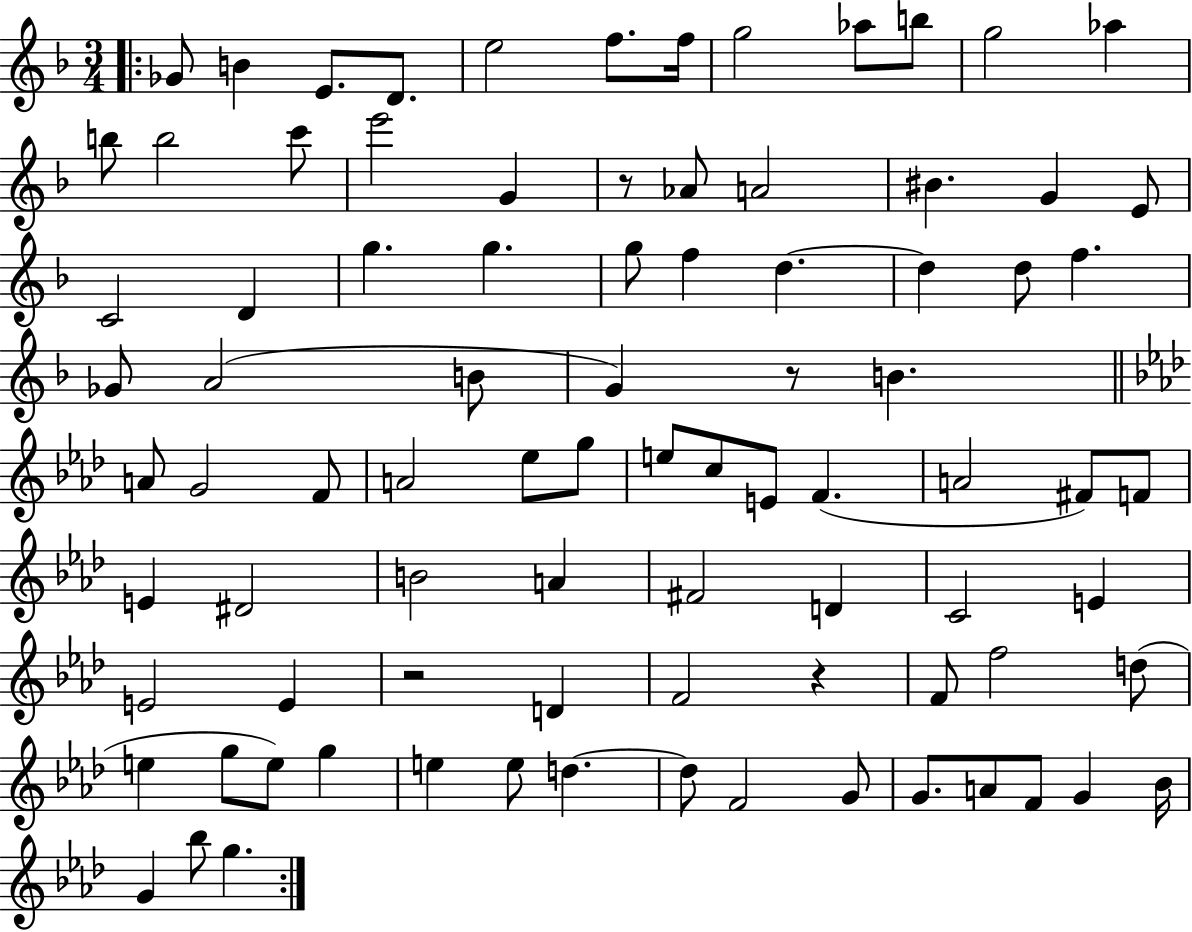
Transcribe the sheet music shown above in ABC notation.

X:1
T:
M:3/4
L:1/8
K:F
|: _G =B2 E3/2 D3/2 | e4 f3/2 f/2 | g4 _a =b | g4 _a2 |
=b =b4 c' | e'4 G2 | z _A =A4 | ^B3 G2 E |
C4 D2 | g3 g3 | g f2 d3- | d2 d f3 |
_G (A4 =B | G2) z =B3 ||
K:Fm
=A G4 F | =A4 e g | =e c =E (F3 | =A4 ^F) =F |
=E2 ^D4 | =B4 =A2 | ^F4 =D2 | C4 =E2 |
=E4 =E2 | z4 =D2 | F4 z2 | F f4 (=d |
=e2 g =e) g2 | =e2 =e =d3- | =d F4 G | G3/2 =A F G2 B/2 |
G2 b g3 :|